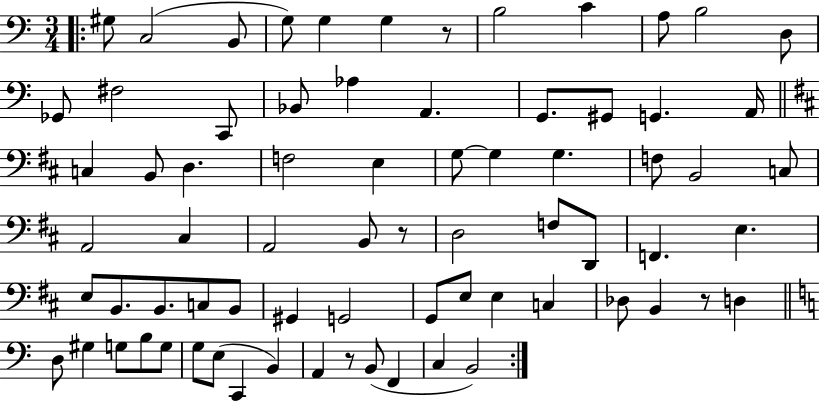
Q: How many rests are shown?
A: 4